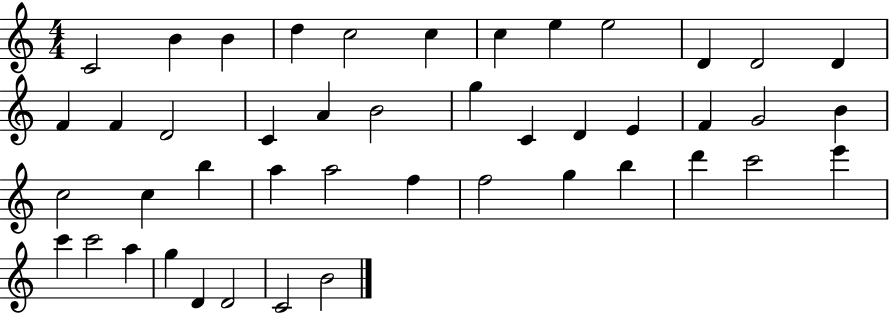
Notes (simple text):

C4/h B4/q B4/q D5/q C5/h C5/q C5/q E5/q E5/h D4/q D4/h D4/q F4/q F4/q D4/h C4/q A4/q B4/h G5/q C4/q D4/q E4/q F4/q G4/h B4/q C5/h C5/q B5/q A5/q A5/h F5/q F5/h G5/q B5/q D6/q C6/h E6/q C6/q C6/h A5/q G5/q D4/q D4/h C4/h B4/h